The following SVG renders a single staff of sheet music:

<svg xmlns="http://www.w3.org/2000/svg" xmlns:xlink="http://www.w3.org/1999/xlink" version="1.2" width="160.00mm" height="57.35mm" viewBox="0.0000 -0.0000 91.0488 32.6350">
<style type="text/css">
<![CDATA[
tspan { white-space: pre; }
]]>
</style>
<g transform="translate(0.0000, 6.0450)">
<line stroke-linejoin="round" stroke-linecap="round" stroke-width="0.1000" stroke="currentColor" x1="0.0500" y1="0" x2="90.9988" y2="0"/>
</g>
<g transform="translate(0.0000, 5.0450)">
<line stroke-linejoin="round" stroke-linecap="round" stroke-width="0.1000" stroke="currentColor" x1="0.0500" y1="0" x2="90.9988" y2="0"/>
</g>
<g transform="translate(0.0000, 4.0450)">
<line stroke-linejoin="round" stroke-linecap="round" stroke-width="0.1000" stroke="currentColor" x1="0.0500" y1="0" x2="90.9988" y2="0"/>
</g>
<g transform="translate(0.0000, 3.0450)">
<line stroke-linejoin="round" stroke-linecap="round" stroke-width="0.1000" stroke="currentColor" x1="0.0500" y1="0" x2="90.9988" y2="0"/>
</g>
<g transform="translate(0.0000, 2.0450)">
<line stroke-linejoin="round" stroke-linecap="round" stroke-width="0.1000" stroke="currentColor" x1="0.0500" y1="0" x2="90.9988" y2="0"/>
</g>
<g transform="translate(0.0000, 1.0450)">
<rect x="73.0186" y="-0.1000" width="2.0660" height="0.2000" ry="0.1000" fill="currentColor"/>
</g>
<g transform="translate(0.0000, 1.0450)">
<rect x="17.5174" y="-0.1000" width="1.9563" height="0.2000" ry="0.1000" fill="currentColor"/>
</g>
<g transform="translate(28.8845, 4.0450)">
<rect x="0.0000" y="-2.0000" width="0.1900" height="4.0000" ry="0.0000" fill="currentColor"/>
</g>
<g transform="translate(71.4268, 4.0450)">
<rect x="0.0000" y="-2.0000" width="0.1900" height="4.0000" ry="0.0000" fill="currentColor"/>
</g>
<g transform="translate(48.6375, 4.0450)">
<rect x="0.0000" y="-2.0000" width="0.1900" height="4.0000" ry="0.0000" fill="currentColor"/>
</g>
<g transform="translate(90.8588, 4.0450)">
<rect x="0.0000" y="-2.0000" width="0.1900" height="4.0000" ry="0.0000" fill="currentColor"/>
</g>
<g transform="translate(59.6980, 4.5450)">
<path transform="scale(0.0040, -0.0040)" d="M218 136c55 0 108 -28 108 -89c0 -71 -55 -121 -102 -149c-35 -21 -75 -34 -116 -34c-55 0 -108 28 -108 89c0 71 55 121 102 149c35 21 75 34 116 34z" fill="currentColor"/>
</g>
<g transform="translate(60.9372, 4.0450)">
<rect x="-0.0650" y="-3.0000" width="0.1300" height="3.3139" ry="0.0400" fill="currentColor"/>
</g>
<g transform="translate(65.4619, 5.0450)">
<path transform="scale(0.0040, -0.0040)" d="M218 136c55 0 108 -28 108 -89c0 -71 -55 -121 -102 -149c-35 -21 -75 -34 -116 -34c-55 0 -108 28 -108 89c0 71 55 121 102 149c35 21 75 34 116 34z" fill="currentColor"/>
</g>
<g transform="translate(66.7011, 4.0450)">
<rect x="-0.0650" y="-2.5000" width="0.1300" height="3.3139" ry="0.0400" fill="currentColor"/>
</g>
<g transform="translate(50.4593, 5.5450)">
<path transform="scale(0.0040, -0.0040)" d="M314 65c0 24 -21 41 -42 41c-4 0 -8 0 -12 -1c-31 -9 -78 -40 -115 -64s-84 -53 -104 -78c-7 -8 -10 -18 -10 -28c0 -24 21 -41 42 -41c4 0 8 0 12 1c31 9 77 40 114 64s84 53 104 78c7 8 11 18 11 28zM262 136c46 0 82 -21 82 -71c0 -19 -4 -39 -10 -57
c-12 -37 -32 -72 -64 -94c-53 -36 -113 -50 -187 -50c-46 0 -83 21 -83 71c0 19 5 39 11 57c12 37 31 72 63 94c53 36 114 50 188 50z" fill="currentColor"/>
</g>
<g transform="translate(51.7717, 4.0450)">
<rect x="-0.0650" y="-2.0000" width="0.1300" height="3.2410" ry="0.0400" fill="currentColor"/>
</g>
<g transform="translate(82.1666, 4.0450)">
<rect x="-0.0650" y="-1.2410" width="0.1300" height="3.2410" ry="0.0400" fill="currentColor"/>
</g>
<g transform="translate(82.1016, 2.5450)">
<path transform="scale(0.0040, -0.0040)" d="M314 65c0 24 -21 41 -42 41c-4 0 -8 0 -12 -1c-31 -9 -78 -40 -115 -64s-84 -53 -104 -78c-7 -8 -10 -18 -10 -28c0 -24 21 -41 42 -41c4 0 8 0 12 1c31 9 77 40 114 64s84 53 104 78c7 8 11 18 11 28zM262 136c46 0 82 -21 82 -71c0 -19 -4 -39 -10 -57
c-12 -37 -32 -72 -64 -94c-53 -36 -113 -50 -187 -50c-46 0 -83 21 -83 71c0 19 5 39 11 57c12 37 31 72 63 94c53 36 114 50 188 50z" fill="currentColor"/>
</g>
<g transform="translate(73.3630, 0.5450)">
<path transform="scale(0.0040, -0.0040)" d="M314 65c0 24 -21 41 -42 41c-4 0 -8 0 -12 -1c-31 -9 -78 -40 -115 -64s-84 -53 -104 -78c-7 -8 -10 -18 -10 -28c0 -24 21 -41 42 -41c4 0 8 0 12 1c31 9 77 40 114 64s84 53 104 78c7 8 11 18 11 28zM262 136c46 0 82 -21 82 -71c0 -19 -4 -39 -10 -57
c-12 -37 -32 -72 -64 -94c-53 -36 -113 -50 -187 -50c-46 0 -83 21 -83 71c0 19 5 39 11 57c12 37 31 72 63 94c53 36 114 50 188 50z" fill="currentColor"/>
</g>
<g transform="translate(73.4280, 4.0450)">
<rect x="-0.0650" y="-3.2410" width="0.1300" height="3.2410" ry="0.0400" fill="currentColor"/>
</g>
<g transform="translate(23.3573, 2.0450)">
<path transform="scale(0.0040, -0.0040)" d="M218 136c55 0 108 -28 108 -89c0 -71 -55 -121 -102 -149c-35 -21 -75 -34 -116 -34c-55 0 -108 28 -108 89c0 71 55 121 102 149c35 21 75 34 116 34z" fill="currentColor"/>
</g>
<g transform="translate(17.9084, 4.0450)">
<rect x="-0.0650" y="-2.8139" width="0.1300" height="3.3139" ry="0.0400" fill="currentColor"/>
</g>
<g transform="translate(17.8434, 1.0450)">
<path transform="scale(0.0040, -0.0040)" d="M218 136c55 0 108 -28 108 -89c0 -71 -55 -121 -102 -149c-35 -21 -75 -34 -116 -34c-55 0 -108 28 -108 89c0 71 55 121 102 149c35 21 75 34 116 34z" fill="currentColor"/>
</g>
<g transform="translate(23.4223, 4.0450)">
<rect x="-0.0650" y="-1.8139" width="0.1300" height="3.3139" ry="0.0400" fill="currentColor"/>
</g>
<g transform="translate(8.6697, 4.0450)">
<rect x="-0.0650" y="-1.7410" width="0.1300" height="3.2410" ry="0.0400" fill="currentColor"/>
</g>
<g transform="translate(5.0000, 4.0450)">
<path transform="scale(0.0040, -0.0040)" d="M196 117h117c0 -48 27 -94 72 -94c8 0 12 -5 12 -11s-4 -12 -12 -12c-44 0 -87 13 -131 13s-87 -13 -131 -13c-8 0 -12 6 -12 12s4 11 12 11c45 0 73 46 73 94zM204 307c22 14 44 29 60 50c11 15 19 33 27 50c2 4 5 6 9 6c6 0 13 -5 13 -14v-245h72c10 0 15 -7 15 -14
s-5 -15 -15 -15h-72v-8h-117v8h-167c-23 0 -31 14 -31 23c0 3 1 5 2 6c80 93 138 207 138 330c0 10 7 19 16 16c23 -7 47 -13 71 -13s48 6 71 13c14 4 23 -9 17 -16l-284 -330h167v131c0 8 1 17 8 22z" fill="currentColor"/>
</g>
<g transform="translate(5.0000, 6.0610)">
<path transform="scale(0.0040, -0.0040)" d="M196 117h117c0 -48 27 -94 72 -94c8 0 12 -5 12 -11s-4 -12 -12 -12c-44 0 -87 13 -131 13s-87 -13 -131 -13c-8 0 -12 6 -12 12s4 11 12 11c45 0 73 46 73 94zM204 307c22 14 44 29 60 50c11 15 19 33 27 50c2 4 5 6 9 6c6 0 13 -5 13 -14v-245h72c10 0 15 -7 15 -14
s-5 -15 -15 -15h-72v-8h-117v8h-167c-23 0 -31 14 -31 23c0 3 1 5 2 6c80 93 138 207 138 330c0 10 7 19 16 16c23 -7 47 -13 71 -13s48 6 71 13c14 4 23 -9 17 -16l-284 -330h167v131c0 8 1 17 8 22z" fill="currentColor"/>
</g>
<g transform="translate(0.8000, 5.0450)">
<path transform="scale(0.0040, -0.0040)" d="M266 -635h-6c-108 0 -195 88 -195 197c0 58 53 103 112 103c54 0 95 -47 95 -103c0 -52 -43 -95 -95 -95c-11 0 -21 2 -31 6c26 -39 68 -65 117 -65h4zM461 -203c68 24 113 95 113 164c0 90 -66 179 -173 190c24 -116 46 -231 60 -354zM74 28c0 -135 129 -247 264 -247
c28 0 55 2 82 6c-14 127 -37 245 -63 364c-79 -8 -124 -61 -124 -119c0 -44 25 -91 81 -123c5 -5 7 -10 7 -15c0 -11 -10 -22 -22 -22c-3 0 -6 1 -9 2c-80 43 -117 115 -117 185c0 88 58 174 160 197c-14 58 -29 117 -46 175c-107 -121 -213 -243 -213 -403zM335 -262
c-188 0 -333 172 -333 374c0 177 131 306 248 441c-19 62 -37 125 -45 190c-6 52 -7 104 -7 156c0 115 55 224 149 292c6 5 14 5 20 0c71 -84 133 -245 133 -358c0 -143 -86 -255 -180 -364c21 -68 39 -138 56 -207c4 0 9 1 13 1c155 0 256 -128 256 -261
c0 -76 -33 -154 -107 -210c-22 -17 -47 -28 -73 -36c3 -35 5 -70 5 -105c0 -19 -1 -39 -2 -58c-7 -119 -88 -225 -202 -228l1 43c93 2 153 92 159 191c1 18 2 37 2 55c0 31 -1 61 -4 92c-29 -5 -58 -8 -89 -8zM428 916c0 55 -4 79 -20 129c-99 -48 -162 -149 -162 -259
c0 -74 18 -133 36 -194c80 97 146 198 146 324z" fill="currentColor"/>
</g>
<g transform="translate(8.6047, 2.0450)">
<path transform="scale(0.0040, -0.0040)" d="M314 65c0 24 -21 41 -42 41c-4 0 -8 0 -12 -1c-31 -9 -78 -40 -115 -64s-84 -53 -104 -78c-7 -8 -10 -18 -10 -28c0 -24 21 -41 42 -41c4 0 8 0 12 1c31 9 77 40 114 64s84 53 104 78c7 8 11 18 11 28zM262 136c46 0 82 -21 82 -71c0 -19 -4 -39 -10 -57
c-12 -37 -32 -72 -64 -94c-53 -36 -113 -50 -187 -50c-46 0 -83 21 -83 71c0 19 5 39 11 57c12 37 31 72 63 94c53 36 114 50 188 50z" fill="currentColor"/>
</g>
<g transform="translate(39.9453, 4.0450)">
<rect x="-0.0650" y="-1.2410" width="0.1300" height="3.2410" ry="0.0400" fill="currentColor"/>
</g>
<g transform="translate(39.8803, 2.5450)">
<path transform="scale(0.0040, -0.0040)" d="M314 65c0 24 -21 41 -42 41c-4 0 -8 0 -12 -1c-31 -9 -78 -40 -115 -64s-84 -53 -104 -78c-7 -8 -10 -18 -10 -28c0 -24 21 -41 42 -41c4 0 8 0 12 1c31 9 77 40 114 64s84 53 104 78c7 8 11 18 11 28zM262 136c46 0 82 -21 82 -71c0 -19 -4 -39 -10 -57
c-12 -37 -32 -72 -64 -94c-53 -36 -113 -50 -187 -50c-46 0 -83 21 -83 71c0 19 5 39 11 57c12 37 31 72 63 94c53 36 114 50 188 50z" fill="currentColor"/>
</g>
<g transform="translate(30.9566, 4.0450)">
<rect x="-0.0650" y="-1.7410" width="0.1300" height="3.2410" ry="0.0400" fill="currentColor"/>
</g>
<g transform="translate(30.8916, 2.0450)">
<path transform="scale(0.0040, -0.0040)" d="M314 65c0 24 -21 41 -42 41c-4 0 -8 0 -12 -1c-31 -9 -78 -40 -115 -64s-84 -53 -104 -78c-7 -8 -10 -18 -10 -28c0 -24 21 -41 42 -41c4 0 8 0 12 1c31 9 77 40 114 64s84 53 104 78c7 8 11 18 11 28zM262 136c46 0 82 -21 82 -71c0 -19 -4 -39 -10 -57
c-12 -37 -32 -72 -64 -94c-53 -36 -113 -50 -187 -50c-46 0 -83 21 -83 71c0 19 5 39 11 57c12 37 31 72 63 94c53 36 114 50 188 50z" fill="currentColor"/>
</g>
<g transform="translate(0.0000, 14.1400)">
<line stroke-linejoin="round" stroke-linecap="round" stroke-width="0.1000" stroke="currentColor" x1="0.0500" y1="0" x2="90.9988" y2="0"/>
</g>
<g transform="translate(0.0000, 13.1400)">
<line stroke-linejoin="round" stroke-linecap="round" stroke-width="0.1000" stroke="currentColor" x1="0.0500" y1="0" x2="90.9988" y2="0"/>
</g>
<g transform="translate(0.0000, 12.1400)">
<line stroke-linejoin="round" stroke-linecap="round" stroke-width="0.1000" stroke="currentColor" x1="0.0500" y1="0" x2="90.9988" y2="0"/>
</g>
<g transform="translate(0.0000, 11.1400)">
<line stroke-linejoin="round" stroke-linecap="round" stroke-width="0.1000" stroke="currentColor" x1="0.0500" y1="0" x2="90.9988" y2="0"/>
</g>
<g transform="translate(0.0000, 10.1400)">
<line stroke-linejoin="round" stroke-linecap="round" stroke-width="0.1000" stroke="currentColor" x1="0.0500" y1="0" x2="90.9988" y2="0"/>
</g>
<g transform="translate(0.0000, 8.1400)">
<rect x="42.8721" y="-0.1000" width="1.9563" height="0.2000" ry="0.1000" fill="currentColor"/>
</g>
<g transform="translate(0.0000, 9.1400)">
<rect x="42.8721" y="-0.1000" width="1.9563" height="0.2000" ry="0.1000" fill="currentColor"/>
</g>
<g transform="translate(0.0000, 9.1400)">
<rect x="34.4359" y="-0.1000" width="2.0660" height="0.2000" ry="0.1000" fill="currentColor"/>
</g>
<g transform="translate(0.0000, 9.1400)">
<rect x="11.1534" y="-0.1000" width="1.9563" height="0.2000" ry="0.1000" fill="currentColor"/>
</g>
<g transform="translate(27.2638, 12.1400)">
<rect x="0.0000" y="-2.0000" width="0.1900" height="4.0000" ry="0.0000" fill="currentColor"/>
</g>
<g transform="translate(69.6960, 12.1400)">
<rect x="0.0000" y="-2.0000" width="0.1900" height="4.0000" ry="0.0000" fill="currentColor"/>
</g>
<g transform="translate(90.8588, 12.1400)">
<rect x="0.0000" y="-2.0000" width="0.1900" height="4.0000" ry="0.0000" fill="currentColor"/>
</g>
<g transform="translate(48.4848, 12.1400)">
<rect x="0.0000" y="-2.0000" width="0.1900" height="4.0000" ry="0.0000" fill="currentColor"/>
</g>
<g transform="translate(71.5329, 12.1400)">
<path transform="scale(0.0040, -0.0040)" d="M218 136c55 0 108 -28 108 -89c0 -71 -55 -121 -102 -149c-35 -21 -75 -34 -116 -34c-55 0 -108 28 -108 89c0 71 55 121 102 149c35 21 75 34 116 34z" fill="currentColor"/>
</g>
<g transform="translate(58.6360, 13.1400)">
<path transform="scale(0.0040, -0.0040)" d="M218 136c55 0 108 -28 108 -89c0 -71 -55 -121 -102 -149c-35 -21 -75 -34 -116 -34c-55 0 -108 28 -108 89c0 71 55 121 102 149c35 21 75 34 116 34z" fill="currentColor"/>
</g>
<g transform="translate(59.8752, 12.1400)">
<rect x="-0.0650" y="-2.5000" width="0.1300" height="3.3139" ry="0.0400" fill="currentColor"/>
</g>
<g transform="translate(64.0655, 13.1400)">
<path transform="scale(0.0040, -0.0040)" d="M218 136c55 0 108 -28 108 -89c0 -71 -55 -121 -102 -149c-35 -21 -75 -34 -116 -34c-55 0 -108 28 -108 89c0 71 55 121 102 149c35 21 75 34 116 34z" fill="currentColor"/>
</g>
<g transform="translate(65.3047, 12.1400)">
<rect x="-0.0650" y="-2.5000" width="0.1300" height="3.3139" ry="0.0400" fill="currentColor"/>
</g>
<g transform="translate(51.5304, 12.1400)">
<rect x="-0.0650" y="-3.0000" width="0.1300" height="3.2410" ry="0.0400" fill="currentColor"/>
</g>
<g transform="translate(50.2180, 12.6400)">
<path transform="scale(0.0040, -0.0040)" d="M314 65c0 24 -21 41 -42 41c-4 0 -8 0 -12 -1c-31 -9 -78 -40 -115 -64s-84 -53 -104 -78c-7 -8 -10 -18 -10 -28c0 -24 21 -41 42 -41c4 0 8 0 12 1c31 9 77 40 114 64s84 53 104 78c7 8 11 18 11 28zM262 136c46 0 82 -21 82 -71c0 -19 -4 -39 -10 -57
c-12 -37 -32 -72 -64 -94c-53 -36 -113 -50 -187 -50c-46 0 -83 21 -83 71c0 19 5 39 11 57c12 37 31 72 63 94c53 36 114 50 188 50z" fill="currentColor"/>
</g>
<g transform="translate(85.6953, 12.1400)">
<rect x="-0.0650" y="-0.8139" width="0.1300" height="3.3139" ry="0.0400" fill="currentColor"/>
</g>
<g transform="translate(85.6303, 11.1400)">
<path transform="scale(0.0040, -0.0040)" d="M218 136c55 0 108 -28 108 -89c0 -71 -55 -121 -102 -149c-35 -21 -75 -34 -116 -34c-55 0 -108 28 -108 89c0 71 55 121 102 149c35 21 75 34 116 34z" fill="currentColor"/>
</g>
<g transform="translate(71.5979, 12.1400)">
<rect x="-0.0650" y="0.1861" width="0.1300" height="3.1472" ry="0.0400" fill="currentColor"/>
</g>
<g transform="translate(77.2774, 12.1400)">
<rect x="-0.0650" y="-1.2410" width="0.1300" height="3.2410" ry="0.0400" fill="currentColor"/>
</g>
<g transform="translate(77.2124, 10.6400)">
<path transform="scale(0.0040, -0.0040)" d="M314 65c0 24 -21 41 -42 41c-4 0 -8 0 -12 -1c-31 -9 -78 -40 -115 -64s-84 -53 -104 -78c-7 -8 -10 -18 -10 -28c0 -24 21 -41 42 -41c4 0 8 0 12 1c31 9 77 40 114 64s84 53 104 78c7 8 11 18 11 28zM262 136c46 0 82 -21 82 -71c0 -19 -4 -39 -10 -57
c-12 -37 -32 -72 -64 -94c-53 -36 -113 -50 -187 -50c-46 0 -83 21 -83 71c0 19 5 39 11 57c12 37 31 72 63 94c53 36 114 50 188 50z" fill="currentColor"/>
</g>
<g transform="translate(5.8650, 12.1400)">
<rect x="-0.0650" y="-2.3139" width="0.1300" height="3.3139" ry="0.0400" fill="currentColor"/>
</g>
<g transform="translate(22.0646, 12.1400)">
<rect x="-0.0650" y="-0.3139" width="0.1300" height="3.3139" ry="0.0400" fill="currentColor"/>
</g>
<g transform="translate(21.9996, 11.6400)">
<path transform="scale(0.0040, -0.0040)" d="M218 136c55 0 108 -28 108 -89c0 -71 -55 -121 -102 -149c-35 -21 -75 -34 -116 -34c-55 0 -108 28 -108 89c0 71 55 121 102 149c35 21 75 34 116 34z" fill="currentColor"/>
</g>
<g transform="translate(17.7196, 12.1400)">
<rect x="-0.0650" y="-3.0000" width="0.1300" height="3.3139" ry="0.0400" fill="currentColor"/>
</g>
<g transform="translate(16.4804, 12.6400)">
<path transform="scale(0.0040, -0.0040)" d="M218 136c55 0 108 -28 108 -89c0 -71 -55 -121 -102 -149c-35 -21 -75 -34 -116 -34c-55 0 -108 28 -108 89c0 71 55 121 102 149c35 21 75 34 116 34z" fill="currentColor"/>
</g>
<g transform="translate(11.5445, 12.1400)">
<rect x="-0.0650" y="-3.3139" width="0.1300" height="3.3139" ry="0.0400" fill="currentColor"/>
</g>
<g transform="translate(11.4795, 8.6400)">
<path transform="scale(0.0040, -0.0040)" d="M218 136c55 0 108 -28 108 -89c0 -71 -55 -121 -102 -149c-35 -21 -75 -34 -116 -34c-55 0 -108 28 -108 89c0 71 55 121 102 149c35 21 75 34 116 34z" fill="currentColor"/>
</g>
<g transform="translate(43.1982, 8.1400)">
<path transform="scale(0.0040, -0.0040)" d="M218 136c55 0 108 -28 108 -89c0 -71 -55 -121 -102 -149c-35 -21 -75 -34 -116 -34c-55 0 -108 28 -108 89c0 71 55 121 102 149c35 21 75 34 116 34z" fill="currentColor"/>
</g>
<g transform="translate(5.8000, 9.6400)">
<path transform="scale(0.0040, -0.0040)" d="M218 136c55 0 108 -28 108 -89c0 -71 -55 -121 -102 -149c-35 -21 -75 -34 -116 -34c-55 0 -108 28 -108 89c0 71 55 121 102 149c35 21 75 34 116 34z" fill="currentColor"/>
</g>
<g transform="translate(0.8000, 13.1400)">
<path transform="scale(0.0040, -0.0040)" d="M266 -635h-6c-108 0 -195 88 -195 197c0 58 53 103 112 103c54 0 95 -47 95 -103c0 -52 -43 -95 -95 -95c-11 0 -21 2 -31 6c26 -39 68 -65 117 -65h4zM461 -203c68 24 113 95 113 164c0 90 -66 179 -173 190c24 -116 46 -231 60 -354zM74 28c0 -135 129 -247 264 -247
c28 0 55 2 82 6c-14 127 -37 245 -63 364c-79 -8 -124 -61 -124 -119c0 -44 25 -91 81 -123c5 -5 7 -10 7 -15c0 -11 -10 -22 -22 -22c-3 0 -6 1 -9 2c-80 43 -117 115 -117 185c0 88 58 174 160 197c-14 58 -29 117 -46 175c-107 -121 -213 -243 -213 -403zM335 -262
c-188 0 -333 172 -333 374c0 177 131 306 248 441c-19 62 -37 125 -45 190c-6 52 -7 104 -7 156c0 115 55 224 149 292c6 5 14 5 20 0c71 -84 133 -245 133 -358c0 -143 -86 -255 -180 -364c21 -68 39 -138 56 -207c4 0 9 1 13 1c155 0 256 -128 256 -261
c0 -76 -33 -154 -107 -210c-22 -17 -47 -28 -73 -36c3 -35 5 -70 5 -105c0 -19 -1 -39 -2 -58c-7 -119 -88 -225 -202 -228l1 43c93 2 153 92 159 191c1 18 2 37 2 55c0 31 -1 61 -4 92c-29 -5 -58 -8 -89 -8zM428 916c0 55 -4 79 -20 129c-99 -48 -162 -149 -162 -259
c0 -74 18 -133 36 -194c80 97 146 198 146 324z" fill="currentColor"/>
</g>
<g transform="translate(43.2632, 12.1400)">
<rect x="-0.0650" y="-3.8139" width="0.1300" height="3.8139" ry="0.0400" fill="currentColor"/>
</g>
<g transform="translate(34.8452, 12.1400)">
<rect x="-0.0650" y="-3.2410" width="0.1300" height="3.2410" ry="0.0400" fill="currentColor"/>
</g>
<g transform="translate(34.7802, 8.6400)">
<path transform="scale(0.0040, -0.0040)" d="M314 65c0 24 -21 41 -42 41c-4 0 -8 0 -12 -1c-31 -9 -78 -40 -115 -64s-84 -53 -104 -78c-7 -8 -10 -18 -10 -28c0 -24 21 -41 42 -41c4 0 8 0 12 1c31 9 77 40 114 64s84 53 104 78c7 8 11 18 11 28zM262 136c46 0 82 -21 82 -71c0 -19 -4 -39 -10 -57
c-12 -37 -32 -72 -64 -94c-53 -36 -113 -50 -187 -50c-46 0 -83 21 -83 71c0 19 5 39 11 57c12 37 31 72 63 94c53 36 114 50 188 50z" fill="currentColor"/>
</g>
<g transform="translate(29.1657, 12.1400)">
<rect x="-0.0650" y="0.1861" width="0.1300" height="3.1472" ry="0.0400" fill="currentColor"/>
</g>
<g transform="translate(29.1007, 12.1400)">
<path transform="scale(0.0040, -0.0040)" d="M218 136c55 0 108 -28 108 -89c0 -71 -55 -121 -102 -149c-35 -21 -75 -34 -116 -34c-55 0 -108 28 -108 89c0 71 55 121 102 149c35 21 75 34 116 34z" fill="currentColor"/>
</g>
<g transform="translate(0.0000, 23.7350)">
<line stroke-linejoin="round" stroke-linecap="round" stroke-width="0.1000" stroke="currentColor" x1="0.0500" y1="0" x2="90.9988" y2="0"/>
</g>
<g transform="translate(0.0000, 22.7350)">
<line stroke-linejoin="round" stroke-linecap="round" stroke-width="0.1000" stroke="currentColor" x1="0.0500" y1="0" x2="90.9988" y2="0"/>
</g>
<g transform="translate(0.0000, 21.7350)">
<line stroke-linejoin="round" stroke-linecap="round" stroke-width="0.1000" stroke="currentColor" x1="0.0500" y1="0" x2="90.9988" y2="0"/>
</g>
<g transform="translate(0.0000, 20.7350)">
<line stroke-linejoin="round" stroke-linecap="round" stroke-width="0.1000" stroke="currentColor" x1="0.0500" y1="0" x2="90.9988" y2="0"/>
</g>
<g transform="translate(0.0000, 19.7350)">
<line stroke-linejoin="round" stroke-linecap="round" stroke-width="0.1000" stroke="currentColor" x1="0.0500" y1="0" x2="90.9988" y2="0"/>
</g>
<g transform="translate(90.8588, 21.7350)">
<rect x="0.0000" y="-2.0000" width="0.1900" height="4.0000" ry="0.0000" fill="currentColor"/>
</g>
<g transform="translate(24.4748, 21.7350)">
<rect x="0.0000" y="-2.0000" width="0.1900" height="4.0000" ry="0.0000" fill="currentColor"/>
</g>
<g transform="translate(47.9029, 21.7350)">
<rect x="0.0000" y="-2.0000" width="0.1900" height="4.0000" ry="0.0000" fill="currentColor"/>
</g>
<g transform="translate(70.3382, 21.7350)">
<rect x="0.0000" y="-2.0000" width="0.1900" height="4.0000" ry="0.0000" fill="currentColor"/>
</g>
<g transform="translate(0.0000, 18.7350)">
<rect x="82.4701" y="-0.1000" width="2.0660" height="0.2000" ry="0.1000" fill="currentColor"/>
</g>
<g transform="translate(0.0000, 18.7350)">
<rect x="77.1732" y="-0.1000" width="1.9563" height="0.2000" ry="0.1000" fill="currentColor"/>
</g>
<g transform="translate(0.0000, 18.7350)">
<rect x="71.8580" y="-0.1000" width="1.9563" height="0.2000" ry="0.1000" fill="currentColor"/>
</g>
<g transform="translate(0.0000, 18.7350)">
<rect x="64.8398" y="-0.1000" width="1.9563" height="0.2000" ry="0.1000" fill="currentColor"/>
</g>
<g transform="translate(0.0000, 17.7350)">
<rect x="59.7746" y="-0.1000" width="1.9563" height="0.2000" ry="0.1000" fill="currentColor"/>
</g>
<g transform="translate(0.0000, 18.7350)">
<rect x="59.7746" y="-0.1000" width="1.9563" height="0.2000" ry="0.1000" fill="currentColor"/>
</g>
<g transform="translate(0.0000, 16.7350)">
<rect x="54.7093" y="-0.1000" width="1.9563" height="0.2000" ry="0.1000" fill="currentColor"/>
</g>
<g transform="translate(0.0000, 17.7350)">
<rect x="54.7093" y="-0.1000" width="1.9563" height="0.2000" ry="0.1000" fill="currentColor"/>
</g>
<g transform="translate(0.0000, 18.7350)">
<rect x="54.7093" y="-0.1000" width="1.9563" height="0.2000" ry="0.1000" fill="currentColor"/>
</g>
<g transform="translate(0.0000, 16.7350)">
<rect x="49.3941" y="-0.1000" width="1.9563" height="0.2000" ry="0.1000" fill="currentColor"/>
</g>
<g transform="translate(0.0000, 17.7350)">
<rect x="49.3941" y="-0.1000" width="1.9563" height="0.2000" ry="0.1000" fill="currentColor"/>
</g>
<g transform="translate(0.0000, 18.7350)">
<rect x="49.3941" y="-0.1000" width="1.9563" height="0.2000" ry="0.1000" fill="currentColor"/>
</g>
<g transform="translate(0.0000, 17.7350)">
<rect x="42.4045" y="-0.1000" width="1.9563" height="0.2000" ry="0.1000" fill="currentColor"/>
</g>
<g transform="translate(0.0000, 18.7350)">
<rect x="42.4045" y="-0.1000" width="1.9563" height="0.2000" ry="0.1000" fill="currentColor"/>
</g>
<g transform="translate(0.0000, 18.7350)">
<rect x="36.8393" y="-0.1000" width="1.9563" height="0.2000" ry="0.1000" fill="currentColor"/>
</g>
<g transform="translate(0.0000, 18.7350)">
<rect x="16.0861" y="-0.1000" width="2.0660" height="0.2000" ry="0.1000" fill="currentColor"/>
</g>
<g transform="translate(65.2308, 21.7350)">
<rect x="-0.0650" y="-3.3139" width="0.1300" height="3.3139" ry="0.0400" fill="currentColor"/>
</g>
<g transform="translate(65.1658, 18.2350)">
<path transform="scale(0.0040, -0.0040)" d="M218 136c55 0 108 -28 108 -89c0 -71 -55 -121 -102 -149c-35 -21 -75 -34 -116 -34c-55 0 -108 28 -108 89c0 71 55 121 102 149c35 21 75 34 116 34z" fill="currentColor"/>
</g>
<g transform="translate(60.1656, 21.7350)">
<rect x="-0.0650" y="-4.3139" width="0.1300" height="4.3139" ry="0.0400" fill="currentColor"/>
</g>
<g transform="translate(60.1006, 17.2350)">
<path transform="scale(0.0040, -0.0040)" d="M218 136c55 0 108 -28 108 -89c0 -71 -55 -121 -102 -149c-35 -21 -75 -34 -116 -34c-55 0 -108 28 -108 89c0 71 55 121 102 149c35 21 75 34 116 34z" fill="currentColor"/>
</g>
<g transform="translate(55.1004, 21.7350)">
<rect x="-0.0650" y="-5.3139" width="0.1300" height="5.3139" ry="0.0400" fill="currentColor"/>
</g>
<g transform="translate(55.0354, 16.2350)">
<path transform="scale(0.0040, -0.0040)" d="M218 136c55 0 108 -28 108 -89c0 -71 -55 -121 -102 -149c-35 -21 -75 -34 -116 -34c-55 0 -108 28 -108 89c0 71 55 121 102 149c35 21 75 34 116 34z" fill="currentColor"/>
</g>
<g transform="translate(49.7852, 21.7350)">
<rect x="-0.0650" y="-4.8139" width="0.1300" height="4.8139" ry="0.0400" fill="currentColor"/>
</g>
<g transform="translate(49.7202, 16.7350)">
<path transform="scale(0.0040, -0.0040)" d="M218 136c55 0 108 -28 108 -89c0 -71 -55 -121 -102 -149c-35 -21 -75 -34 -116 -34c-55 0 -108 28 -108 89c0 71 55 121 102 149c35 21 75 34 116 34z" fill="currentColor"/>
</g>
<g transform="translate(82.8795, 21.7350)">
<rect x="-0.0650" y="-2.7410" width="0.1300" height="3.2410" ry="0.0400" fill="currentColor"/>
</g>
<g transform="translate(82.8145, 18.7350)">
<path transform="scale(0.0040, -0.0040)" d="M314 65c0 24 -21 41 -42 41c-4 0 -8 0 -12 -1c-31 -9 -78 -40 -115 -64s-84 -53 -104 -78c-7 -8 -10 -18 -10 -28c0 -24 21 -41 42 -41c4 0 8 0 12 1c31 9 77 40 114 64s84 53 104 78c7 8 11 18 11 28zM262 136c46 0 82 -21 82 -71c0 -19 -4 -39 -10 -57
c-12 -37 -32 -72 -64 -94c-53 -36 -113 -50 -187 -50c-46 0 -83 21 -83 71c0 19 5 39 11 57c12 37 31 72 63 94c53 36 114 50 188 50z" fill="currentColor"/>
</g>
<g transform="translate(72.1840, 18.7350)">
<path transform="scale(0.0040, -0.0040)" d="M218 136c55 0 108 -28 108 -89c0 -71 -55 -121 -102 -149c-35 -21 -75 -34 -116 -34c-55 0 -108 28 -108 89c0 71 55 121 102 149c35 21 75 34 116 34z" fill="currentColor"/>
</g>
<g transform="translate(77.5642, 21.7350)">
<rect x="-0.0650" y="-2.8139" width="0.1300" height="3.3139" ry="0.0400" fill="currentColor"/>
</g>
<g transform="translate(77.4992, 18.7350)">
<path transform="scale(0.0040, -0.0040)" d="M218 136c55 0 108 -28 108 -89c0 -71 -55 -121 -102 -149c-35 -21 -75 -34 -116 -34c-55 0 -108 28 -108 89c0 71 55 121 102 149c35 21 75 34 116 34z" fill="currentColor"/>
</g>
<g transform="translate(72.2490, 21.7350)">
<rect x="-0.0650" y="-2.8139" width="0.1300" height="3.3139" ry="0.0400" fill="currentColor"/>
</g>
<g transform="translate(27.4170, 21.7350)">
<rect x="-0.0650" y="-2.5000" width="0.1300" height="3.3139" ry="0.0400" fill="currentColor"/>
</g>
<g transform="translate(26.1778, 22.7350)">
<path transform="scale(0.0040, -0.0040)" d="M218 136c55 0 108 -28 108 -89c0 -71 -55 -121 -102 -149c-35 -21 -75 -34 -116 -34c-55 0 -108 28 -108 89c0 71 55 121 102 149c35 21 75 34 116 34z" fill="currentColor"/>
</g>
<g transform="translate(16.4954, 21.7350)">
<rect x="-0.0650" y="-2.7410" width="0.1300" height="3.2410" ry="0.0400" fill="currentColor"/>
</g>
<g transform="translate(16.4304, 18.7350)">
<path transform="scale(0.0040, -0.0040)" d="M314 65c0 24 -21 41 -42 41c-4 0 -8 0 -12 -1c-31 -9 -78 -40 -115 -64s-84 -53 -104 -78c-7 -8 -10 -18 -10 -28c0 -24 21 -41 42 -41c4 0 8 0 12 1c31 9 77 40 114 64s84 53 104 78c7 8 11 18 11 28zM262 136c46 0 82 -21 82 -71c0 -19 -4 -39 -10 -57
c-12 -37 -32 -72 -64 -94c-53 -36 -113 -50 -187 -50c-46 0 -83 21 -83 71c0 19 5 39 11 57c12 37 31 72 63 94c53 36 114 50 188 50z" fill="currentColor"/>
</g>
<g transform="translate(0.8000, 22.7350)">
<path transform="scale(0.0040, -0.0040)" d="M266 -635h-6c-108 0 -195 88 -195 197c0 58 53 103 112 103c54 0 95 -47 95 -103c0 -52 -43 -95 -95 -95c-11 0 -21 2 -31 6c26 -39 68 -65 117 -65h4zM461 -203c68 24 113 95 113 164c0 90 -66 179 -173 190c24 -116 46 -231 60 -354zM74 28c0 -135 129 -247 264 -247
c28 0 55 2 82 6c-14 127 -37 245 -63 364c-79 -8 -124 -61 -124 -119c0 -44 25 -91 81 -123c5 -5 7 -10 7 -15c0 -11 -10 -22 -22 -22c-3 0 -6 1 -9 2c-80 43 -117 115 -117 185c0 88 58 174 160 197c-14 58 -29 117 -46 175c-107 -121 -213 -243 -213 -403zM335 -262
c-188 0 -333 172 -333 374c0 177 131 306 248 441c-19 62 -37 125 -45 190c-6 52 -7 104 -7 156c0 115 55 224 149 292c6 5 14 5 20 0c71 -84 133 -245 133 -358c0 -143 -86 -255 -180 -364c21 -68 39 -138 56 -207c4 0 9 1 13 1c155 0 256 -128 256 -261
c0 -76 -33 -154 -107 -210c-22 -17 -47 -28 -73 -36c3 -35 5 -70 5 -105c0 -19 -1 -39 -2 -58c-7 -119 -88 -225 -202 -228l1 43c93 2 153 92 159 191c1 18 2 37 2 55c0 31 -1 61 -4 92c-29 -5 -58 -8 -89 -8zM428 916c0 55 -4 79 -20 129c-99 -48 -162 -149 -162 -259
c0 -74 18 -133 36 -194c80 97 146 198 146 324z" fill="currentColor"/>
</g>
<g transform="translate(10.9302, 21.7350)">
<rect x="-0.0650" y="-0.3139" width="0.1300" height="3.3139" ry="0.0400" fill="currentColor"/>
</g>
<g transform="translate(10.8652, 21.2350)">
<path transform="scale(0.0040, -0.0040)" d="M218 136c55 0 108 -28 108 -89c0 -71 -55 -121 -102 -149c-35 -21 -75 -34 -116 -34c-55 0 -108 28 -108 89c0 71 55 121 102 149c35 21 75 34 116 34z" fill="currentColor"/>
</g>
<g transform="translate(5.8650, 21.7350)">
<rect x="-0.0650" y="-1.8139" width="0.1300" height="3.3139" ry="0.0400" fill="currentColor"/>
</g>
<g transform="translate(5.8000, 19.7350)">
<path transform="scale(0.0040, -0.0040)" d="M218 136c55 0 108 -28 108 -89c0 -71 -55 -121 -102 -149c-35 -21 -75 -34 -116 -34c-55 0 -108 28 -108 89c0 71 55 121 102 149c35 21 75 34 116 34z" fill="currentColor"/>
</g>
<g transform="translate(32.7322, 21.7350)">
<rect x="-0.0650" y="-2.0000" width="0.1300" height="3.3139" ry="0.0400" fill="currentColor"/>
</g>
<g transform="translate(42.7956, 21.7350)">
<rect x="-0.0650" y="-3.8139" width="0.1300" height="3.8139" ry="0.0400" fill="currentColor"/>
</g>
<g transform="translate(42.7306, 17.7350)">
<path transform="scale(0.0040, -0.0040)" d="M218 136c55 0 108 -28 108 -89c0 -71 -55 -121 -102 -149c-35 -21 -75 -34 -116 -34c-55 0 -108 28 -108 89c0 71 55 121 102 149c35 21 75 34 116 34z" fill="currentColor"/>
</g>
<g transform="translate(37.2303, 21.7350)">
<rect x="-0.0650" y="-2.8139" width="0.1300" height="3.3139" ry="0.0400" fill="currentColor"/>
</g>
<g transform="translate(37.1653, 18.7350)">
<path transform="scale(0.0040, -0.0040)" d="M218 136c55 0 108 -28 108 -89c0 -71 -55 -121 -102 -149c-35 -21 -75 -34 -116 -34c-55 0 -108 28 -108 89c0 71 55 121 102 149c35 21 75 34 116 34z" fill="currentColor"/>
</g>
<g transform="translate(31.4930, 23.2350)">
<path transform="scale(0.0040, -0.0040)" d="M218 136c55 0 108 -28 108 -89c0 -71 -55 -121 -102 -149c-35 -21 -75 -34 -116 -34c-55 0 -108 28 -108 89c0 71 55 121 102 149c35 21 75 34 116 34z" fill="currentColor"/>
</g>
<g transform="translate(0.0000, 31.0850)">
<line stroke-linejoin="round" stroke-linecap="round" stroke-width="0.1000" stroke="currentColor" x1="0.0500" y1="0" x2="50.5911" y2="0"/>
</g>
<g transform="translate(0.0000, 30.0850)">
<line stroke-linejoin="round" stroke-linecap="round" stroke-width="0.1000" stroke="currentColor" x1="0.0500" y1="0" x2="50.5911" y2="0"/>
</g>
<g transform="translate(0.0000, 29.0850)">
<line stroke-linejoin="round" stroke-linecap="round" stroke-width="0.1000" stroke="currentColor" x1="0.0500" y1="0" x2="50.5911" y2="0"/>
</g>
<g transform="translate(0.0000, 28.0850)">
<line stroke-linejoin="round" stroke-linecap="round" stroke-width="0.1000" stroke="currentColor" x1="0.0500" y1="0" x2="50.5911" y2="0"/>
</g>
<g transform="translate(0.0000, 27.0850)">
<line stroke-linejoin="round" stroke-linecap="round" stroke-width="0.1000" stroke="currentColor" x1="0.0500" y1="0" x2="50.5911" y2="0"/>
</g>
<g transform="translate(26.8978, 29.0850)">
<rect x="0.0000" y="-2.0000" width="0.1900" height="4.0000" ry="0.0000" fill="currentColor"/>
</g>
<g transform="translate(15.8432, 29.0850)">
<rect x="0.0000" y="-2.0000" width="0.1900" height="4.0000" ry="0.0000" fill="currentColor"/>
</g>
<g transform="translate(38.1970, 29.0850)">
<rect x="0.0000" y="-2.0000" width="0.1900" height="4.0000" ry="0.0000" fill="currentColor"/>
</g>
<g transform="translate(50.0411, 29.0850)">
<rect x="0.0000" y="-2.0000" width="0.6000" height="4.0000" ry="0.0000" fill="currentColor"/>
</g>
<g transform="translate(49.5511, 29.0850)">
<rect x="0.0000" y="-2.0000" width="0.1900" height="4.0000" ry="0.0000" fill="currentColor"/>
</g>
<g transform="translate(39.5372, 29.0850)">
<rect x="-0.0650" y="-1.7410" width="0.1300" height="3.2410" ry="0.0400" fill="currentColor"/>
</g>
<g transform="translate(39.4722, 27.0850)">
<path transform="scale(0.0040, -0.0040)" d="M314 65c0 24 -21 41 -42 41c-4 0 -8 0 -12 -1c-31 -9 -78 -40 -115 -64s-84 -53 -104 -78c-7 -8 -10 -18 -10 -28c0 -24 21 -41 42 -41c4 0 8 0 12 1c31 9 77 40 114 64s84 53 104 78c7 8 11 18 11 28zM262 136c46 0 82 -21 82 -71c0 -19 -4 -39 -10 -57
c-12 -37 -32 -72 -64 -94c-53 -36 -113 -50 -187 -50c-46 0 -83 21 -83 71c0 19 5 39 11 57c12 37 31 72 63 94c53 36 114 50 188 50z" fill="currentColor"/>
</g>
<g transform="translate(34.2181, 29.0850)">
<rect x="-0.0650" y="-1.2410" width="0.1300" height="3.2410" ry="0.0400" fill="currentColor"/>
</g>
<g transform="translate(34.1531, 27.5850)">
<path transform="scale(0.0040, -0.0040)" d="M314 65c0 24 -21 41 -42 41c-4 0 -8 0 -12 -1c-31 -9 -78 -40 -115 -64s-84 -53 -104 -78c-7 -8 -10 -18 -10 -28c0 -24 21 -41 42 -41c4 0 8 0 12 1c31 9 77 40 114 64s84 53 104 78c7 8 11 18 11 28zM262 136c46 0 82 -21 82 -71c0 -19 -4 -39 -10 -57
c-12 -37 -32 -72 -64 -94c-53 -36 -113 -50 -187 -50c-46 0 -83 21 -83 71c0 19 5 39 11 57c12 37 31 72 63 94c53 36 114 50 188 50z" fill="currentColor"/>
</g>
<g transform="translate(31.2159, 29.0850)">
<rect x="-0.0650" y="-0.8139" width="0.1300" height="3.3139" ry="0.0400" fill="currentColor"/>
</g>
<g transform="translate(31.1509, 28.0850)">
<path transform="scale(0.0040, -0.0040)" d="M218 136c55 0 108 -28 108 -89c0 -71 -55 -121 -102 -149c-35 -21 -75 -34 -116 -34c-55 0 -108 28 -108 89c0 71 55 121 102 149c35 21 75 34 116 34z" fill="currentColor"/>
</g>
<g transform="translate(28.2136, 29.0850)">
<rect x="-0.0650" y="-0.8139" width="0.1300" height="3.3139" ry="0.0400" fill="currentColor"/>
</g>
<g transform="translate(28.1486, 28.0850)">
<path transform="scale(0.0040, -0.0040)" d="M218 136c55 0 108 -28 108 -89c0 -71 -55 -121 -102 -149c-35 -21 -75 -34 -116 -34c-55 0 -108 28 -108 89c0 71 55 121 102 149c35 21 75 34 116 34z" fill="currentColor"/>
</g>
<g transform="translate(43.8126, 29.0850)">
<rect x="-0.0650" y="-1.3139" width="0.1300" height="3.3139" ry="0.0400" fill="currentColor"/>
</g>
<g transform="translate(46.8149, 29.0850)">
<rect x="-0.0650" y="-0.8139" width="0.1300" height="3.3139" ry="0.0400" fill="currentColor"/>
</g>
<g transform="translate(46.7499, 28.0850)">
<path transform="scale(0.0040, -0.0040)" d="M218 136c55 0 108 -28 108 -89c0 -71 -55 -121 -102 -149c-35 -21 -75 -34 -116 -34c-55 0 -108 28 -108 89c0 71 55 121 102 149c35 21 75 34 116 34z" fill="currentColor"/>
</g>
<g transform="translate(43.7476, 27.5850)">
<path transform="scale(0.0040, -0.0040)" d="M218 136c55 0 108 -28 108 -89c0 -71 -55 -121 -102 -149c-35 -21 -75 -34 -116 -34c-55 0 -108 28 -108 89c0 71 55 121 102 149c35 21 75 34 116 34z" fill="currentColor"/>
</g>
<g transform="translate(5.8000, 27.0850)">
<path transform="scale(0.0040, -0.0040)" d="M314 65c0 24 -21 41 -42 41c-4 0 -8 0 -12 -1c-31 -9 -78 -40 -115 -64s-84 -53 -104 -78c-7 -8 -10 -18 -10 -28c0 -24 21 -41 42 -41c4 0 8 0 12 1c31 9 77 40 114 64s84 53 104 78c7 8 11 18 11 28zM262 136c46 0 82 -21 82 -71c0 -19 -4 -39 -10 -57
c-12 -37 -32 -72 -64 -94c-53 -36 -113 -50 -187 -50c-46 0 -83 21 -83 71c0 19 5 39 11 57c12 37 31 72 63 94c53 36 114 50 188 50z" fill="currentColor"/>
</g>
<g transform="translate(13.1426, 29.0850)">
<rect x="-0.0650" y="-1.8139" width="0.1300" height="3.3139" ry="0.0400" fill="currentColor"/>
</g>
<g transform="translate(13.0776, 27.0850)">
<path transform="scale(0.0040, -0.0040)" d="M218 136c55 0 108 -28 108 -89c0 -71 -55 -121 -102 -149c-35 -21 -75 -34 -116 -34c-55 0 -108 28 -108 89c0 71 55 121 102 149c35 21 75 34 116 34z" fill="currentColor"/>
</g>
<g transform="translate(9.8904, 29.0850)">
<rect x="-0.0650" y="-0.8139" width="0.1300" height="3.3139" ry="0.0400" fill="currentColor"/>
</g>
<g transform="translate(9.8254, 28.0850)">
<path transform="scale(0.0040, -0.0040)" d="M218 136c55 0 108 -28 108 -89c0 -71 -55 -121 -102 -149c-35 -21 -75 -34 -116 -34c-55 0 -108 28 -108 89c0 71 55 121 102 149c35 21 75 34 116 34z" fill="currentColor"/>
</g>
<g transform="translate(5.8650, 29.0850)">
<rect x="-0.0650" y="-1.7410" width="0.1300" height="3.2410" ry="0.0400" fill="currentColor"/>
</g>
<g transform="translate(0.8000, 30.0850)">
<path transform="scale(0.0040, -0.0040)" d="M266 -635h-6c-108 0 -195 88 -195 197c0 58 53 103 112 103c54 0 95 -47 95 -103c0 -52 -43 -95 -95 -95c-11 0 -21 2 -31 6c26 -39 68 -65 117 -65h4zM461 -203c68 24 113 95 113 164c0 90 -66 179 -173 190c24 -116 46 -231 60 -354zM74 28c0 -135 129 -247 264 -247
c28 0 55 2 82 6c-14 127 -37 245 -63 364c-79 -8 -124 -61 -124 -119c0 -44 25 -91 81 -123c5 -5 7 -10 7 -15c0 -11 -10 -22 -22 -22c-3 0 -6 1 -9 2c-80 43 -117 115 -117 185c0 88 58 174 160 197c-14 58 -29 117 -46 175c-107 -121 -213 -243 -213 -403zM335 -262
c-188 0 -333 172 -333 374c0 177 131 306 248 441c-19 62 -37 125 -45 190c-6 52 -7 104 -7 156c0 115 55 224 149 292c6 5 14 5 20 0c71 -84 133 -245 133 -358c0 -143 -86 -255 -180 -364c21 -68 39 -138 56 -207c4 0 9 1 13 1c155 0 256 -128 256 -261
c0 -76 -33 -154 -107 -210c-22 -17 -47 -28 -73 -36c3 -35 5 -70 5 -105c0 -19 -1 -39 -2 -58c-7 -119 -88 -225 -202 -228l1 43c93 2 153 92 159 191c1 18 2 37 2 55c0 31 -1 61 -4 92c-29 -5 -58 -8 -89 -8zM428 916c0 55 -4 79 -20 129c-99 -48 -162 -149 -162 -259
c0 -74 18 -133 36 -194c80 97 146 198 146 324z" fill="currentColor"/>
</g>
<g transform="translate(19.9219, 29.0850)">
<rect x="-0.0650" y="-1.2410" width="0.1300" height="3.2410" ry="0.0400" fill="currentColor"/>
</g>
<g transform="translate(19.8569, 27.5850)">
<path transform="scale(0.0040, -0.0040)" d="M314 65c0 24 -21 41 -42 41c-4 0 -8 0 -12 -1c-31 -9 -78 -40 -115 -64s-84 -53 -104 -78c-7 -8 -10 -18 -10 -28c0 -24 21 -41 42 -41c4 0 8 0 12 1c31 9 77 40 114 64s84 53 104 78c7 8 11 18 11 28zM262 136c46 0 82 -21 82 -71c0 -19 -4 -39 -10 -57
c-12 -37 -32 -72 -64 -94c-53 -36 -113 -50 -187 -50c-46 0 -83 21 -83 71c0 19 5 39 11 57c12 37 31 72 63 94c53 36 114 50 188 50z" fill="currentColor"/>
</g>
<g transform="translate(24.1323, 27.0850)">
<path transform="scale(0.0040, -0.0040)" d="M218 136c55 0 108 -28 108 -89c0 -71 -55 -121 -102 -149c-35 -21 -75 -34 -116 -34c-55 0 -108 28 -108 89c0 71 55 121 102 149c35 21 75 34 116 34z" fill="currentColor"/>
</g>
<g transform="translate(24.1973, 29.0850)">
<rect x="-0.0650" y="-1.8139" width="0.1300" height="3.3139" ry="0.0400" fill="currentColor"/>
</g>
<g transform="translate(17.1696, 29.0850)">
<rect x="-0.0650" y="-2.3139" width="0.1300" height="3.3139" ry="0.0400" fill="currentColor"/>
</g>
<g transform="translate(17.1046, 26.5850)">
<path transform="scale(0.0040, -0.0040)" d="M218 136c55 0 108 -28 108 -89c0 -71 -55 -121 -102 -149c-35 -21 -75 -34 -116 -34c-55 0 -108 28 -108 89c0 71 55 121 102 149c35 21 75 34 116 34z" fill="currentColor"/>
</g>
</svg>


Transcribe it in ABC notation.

X:1
T:
M:4/4
L:1/8
K:C
f4 a2 f2 | f4 e4 | F4 A2 G2 | b4 e4 |
g2 b2 A2 c2 | B2 b4 c'2 | A4 G2 G2 | B2 e4 d2 |
f2 c2 a4 | G2 F2 a2 c'2 | e'2 f'2 d'2 b2 | a2 a2 a4 |
f4 d2 f2 | g2 e4 f2 | d2 d2 e4 | f4 e2 d2 |]